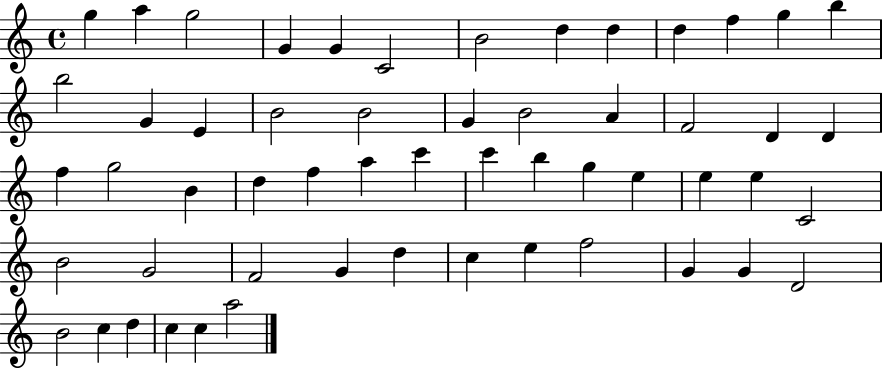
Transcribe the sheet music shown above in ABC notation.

X:1
T:
M:C
L:1/8
K:C
g2 a2 g4 | G2 G2 C4 | B4 d2 d2 | d2 f2 g2 b2 |
b4 G2 E2 | B4 B4 | G2 B4 A2 | F4 D2 D2 |
f2 g4 B2 | d2 f2 a2 c'2 | c'2 b2 g2 e2 | e2 e2 C4 |
B4 G4 | F4 G2 d2 | c2 e2 f4 | G2 G2 D4 |
B4 c2 d2 | c2 c2 a4 |]